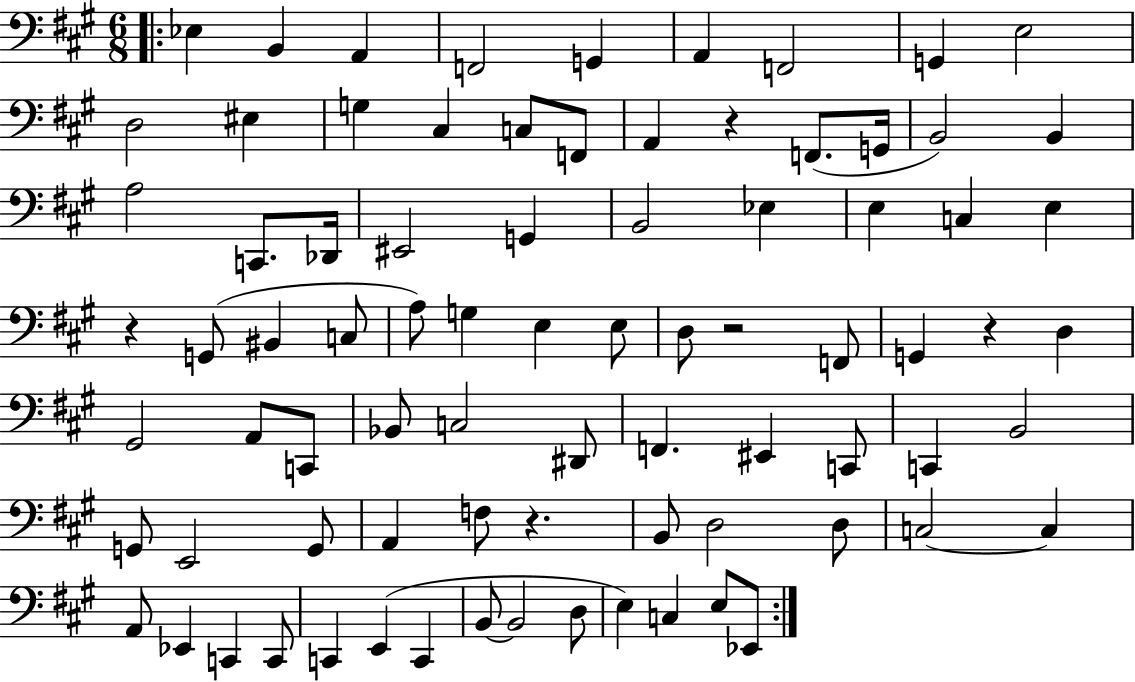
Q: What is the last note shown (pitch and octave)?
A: Eb2